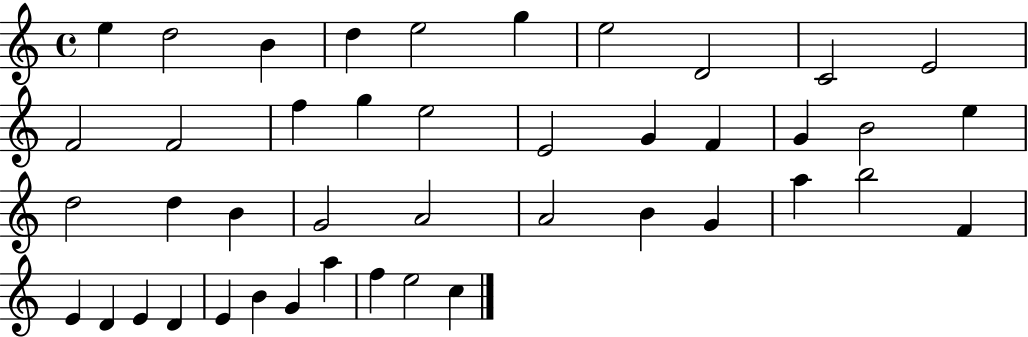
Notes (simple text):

E5/q D5/h B4/q D5/q E5/h G5/q E5/h D4/h C4/h E4/h F4/h F4/h F5/q G5/q E5/h E4/h G4/q F4/q G4/q B4/h E5/q D5/h D5/q B4/q G4/h A4/h A4/h B4/q G4/q A5/q B5/h F4/q E4/q D4/q E4/q D4/q E4/q B4/q G4/q A5/q F5/q E5/h C5/q